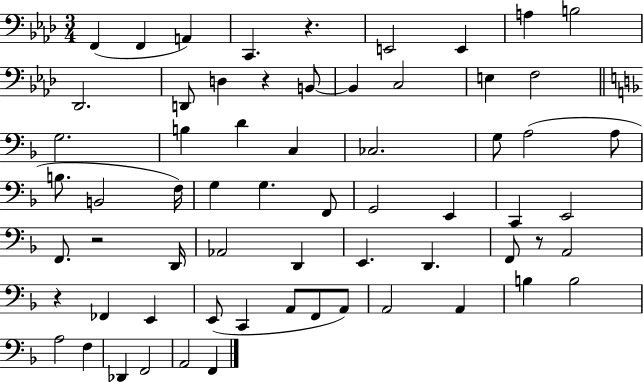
F2/q F2/q A2/q C2/q. R/q. E2/h E2/q A3/q B3/h Db2/h. D2/e D3/q R/q B2/e B2/q C3/h E3/q F3/h G3/h. B3/q D4/q C3/q Cb3/h. G3/e A3/h A3/e B3/e. B2/h F3/s G3/q G3/q. F2/e G2/h E2/q C2/q E2/h F2/e. R/h D2/s Ab2/h D2/q E2/q. D2/q. F2/e R/e A2/h R/q Fb2/q E2/q E2/e C2/q A2/e F2/e A2/e A2/h A2/q B3/q B3/h A3/h F3/q Db2/q F2/h A2/h F2/q